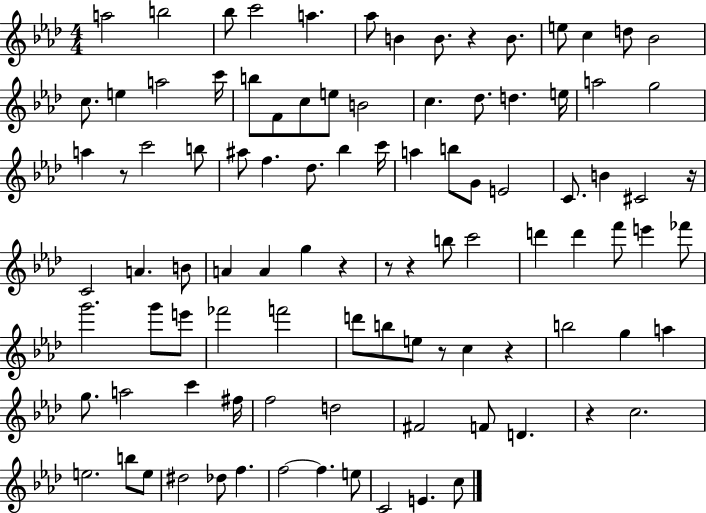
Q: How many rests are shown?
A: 9